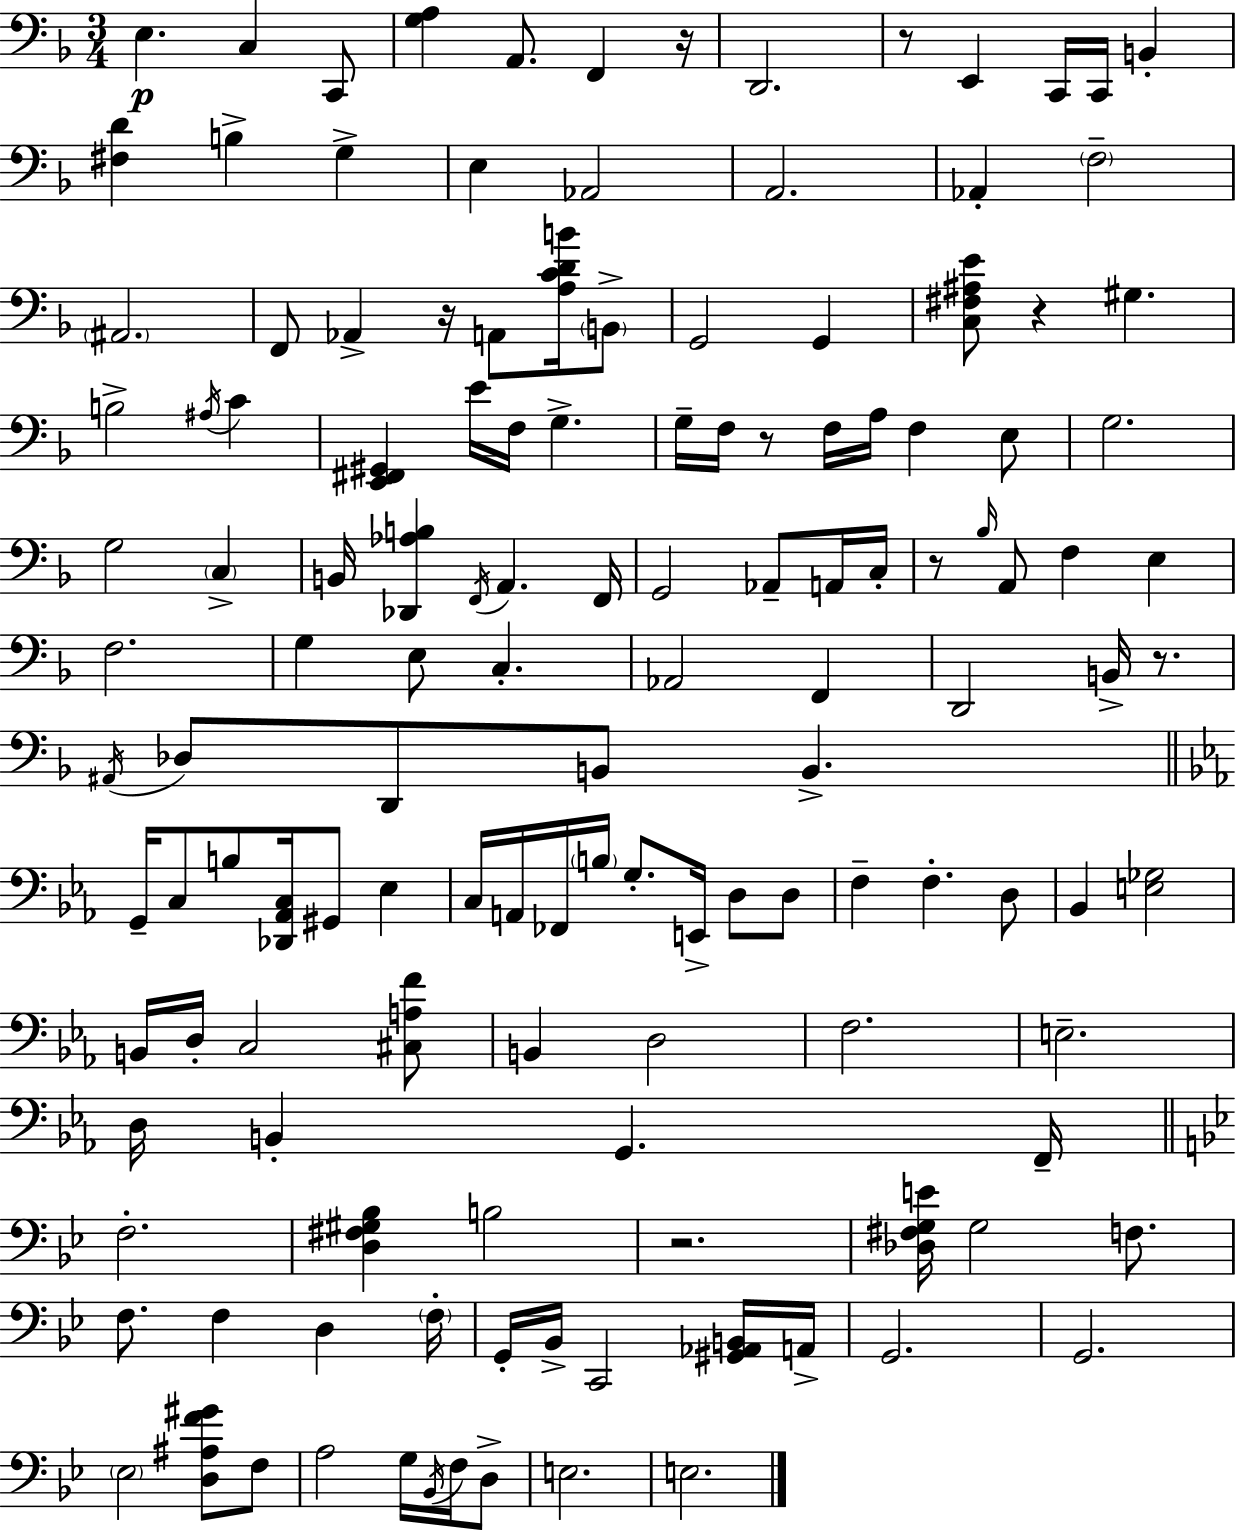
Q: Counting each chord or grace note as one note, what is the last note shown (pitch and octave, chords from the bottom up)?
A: E3